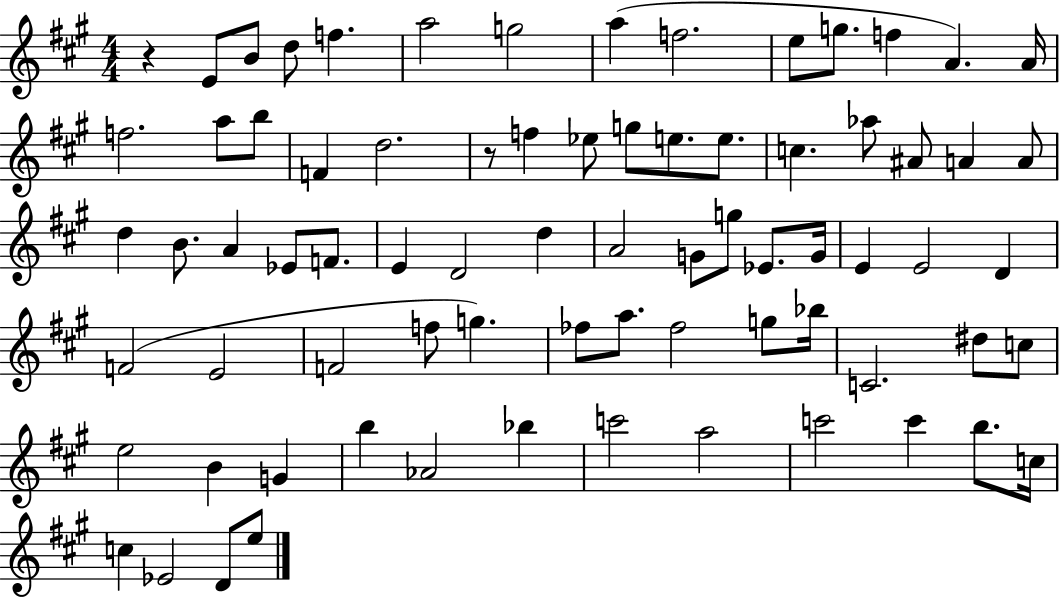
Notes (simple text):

R/q E4/e B4/e D5/e F5/q. A5/h G5/h A5/q F5/h. E5/e G5/e. F5/q A4/q. A4/s F5/h. A5/e B5/e F4/q D5/h. R/e F5/q Eb5/e G5/e E5/e. E5/e. C5/q. Ab5/e A#4/e A4/q A4/e D5/q B4/e. A4/q Eb4/e F4/e. E4/q D4/h D5/q A4/h G4/e G5/e Eb4/e. G4/s E4/q E4/h D4/q F4/h E4/h F4/h F5/e G5/q. Fb5/e A5/e. Fb5/h G5/e Bb5/s C4/h. D#5/e C5/e E5/h B4/q G4/q B5/q Ab4/h Bb5/q C6/h A5/h C6/h C6/q B5/e. C5/s C5/q Eb4/h D4/e E5/e